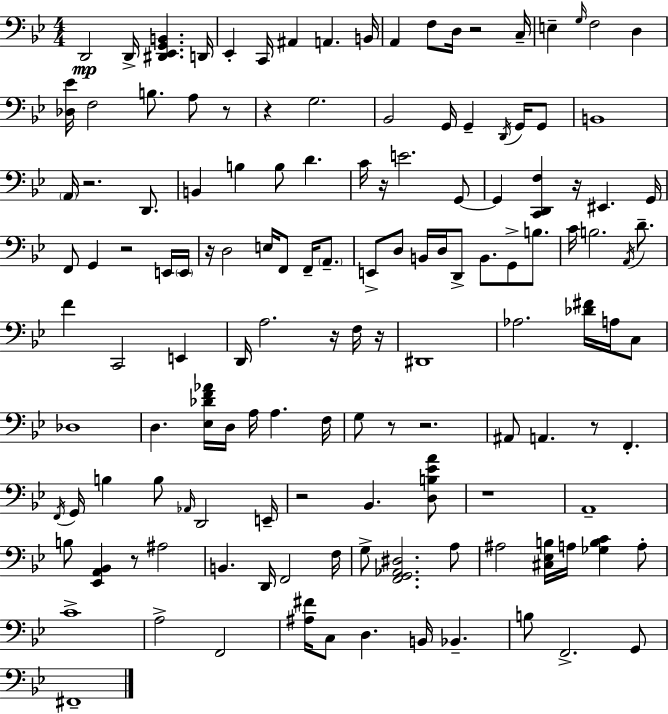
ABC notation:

X:1
T:
M:4/4
L:1/8
K:Gm clef=bass
!mp!D,,4 !accent!D,,/2 [^D,,E,,G,,=B,,]3 =D,,/2 | .E,,2 C,,/2 ^A,,2 =A,,3 =B,,/2 | A,,2 F, D,/2 z4 !tenuto!C,/2 | !tenuto!=E,2 {G,/2} F,4 D,2 |
[_D,E]/2 F,4 =B,3/2 A, z | z2 G,6 | B,,4 G,,/2 !tenuto!G,,2 {/D,,/2} G,,/2 G,, | =B,,8 |
A,,/2 z6 D,,3/2 | =B,,2 =B,2 =B, D3 | C/2 z/2 =E6 G,,- | G,,2 [C,,D,,F,]2 z/2 ^E,,3 G,,/2 |
F,, G,,2 z4 =E,,/2 =E,,/2 | z/2 D,4 =E,/2 F,, !tenuto!F,,/2 !tenuto!A,,3/2 | !accent!=E,, D, =B,,/2 D,/2 !accent!D,, =B,,3/2 !accent!G,, =B,3/2 | C/2 =B,6 {/A,,/2} !tenuto!D3/2 |
F2 C,,4 =E,,2 | D,,/2 A,6 z/2 F,/2 z/2 | ^D,,8 | _A,6 [_D^F]/2 =A,/2 C, |
_D,8 | D,3 [E,_DF_A]/2 =D,/2 =A,/2 =A,3 F,/2 | G, z z6 | ^A,, =A,,3 z .F,,3 |
{/F,,/2} G,,/2 =B,2 =B, {_A,,/2} D,,4 !tenuto!=E,,/2 | z4 B,,3 [D,=B,EA] | z8 | !tenuto!A,,8 |
=B, [E,,A,,_B,,]2 z ^A,4 | =B,,3 D,,/2 F,,4 F,/2 | !accent!G, [F,,G,,_A,,^D,]6 =A, | ^A,4 [^C,E,=B,]/2 =A,/2 [_G,=B,=C]2 .=A, |
!accent!C8 | !accent!A,4 F,,4 | [^A,^F]/2 C, D,3 =B,,/2 !tenuto!_B,,3 | =B, !accent!F,,6 G,, |
!tenuto!^F,,8 |]